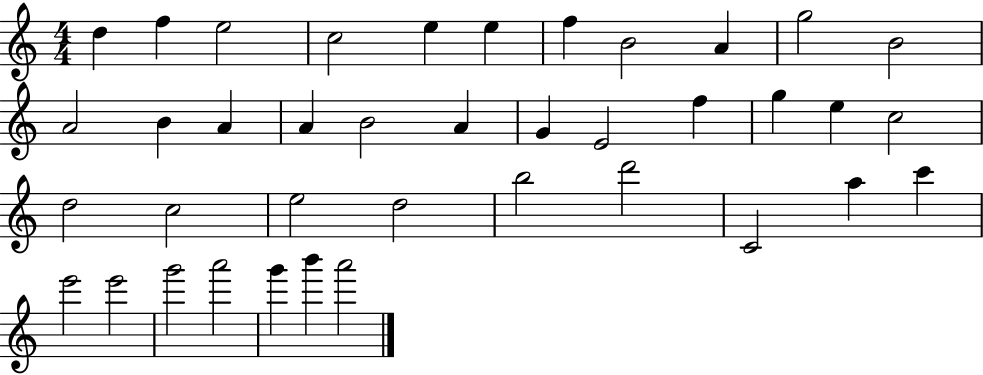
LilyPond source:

{
  \clef treble
  \numericTimeSignature
  \time 4/4
  \key c \major
  d''4 f''4 e''2 | c''2 e''4 e''4 | f''4 b'2 a'4 | g''2 b'2 | \break a'2 b'4 a'4 | a'4 b'2 a'4 | g'4 e'2 f''4 | g''4 e''4 c''2 | \break d''2 c''2 | e''2 d''2 | b''2 d'''2 | c'2 a''4 c'''4 | \break e'''2 e'''2 | g'''2 a'''2 | g'''4 b'''4 a'''2 | \bar "|."
}